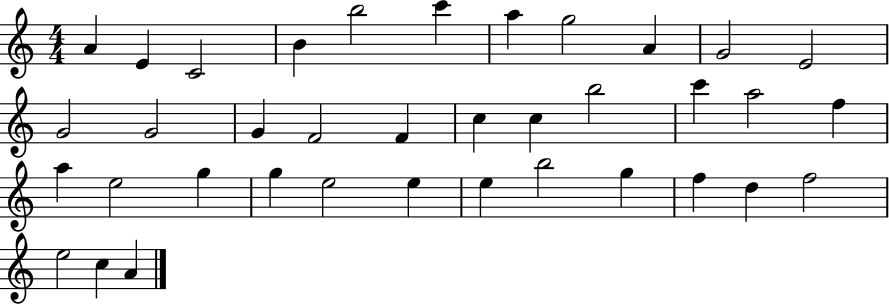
{
  \clef treble
  \numericTimeSignature
  \time 4/4
  \key c \major
  a'4 e'4 c'2 | b'4 b''2 c'''4 | a''4 g''2 a'4 | g'2 e'2 | \break g'2 g'2 | g'4 f'2 f'4 | c''4 c''4 b''2 | c'''4 a''2 f''4 | \break a''4 e''2 g''4 | g''4 e''2 e''4 | e''4 b''2 g''4 | f''4 d''4 f''2 | \break e''2 c''4 a'4 | \bar "|."
}